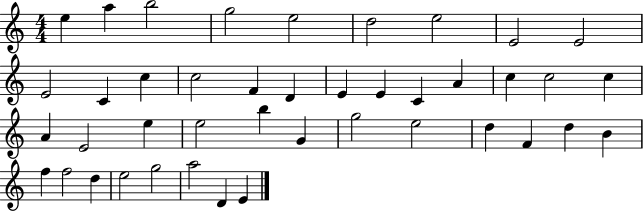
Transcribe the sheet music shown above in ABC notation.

X:1
T:
M:4/4
L:1/8
K:C
e2 a2 b4 | g4 e4 | d4 e4 | E4 E4 |
E4 C2 c2 | c4 F2 D2 | E2 E2 C2 A2 | c2 c4 c2 |
A2 E4 e2 | e4 b2 G2 | g4 e4 | d2 F2 d2 B2 |
f2 f4 d2 | e4 g4 | a4 D2 E2 |]